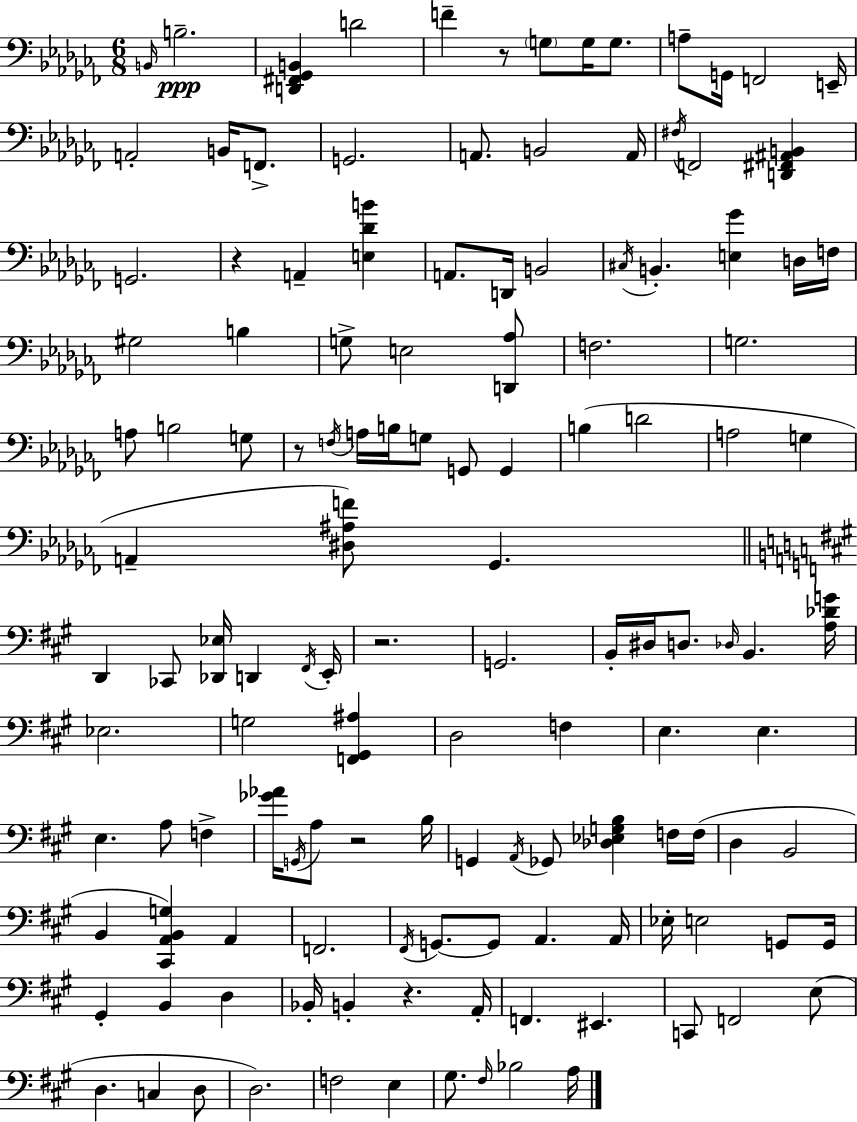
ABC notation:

X:1
T:
M:6/8
L:1/8
K:Abm clef=bass
{=B,,/2} !ppp!!tenuto!=B,6 | [=D,,^F,,G,,=B,,]2 =D4 | !tenuto!=F2 z =G, =G,/2 =G,3/2 | !tenuto!=A, =G,,/2 =F,,4 !tenuto!=E,,/2 |
.=A,,4 =B,,/2 !accent!=F,,3/2 | =G,,6 | =A,,3/2 =B,,4 =A,,/2 | {/^F,/2} =F,,4 [=D,,^F,,^A,,=B,,]2 |
=G,,6 | z2 !tenuto!=A,,2 [=E,D=B]2 | =A,,3/2 =D,,/2 =B,,4 | {/^C,/2} .=B,,3 [=E,G]2 =D,/2 =F,/2 |
^G,4 =B,2 | !accent!=G, =E,4 [=D,,A,] | =F,6 | =G,6 |
=A, =B,4 =G, | z {/=F,/2} =A,/2 =B,/2 =G, =G,, =G,,2 | (=B,2 =D4 | =A,4 =G,2 |
!tenuto!=A,,2 [^D,^A,=F]) G,,3 ||
K:A clef=bass
D,,2 _C,, [_D,,_E,]/2 =D,,2 {/F,,/2} .=E,,/2 | z6 | =G,,6 | .B,,/2 ^D,/2 =D,3/2 {_D,/2} B,,3 [A,_D=G]/2 |
_E,6 | =G,4 [=F,,^G,,^A,]2 | D,4 =F,2 | E,3 E,3 |
E,3 A, !accent!=F,2 | [_G_A]/2 {/=G,,/2} =A, z4 B,/2 | =G,,2 {/A,,/2} _G,, [_D,_E,=G,B,]2 =F,/2 (=F,/2 | D,2 B,,4 |
B,,2 [C,,A,,B,,=G,]2) A,,2 | =F,,6 | {/F,,/2} =G,,3/2- =G,, A,,3 A,,/2 | ._E,/2 =E,4 =G,, =G,,/2 |
.G,,2 B,,2 D,2 | ._B,,/2 .=B,,2 z3 .A,,/2 | =F,,3 ^E,,3 | =C,, =F,,4 (E, |
D,3 =C,2 D, | D,6) | =F,4 E,2 | G,3/2 {F,/2} _B,4 A,/2 |]